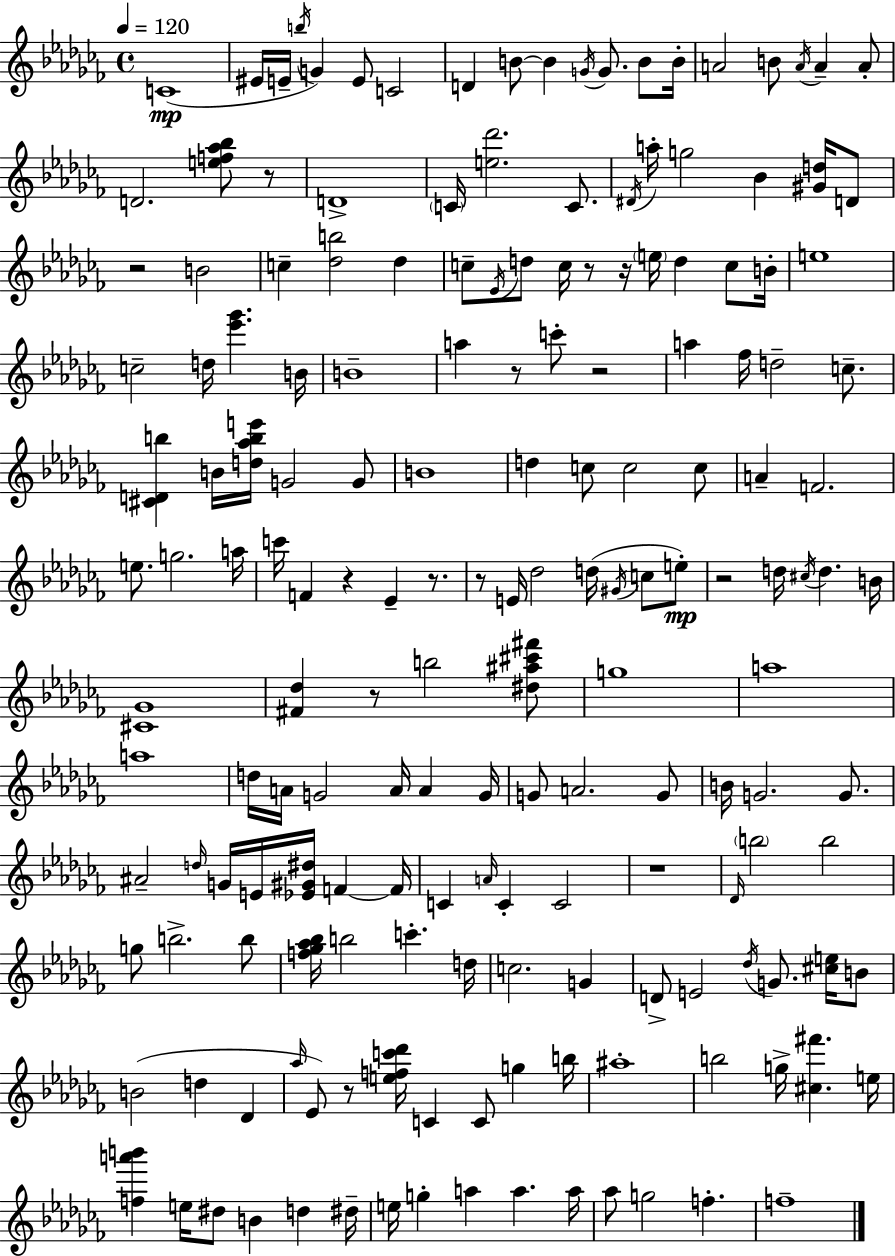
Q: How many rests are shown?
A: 13